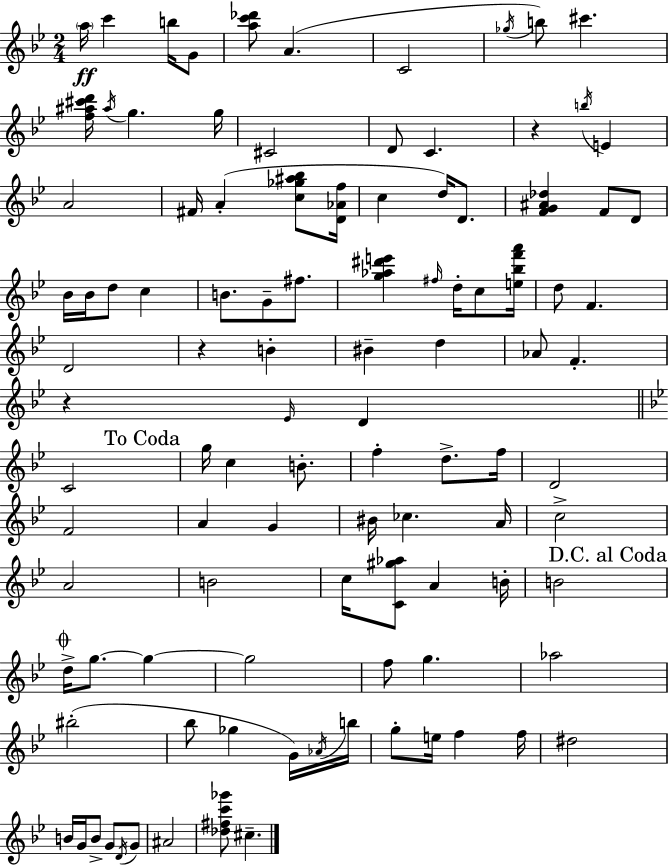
X:1
T:
M:2/4
L:1/8
K:Gm
!ff!a/2 c'2 =b/2 G | [ac'_d'] (A3 | C4 | {/_g/2} =b) ^c'3 |
[f^a^c'd']/2 {/^a/2} g3 g/2 | ^C4 | D C3 | z2 {/=b/2} =E2 |
A4 | ^F/2 (.A2 [c_g^ab] [D_A=f]/2 | c2 d/2) D3/2 | [FG^A_d]2 F =D |
B/2 B/2 d c2 | =B3/2 !tenuto!G ^f3/2 | [g_a^d'=e']2 {^f/2} .=d/2 c [=eb=f'=a']/2 | d F3 |
D4 | z2 .=B2 | !tenuto!^B2 d2 | _A .F3 |
z2 {E/2} D2 ||
K:Gm
C4 "^To Coda"| g/2 c2 .=B3/2 | .f2 !accent!d3/2 f/2 | D4 |
F4 | A2 G2 | ^B/2 _c3 A/2 | !accent!c4 |
A4 | =B4 | c/2 [C^g_a] =A2 .=B/2 | =B4 "^D.C. al Coda"|
!coda!!accent!d/2 g3/2- g2- | g4 | f g3 | _a4 |
(.^b4 | b _g2 =G/2) {/_A/2} =b/2 | .g =e/2 f2 f/2 | ^d4 |
=B/2 G/2 !accent!=B G {/D/2} G | ^A4 | [_d^fc'_g'] !tenuto!^c3 |]